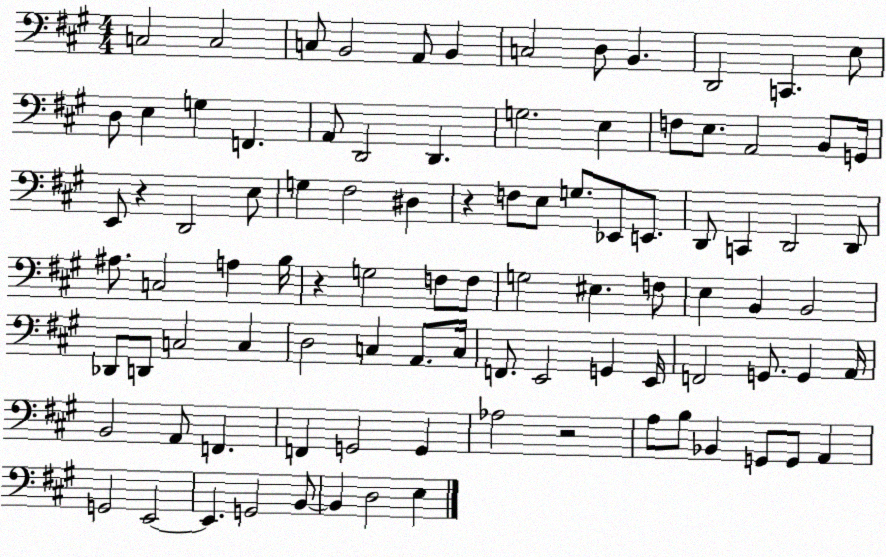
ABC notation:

X:1
T:
M:4/4
L:1/8
K:A clef=bass
=C,4 =C,4 | =C, B,,4 A,, B,,2 | =C,4 D, B,,3 | D,,4 =C,,3 E, |
D, E,2 =G,2 =F,,3 | A,, D,,4 D,,3 | =G,6 E,2 | =F, E,3/2 A,,4 B,, =G,,/2 |
E,, z2 D,,4 E, | =G,2 F,4 ^D,2 | z2 =F, E, =G,3/2 _E,, =E,,3/2 | D,, =C,,2 D,,4 D,, |
^A,3/2 =C,4 =A,2 B,/2 | z2 =G,4 =F, =F, | =G,4 ^E,3 =F, | E,2 B,,2 B,,4 |
_D,, =D,, =C,4 =C,2 | D,4 =C,2 A,,3/2 =C,/2 | =F,,3/2 E,,4 =G,,2 E,,/2 | =F,,4 =G,,3/2 =G,,2 A,,/2 |
B,,4 A,, =F,,3 | =F,,2 =G,,4 =G,,2 | _A,4 z4 | A, B, _B,,2 =G,, =G,, A,,2 |
=G,,4 E,,4- | E,,3 =G,,4 B,,- | B,,2 D,4 E,2 |]